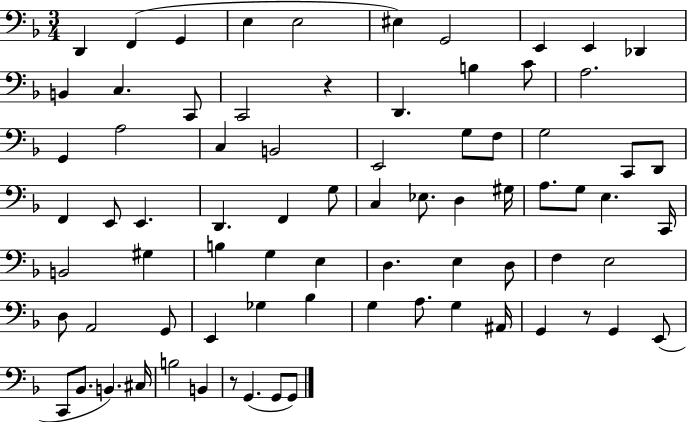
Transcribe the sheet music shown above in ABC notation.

X:1
T:
M:3/4
L:1/8
K:F clef=bass
D,,2 (F,,2 G,,2 | E,2 E,4 | ^E,2) G,,4 | E,,2 E,,2 _D,,2 |
=B,,2 C,3 C,, | C,,4 z2 | D,,3 =B,2 C | A,6 |
G,,2 A,4 | C,2 =B,,4 | E,,4 G, F, | G,4 C,, D,, |
F,,2 E,, E,,3 | D,,3 F,,2 G, | C,2 _E,3/2 D,2 ^G,/2 | A,3/2 G, E,3 C,,/2 |
=B,,4 ^G,2 | =B,2 G,2 E,2 | D,3 E,2 D, | F,2 E,4 |
D, A,,4 G,, | E,,2 _G,2 B,2 | G,2 A,3/2 G,2 ^A,,/2 | G,,2 z G,,2 (E,, |
C,, B,,3/2 =B,,3) ^C,/2 | =B,4 =B,,2 | z (G,,3 G,, G,,) |]